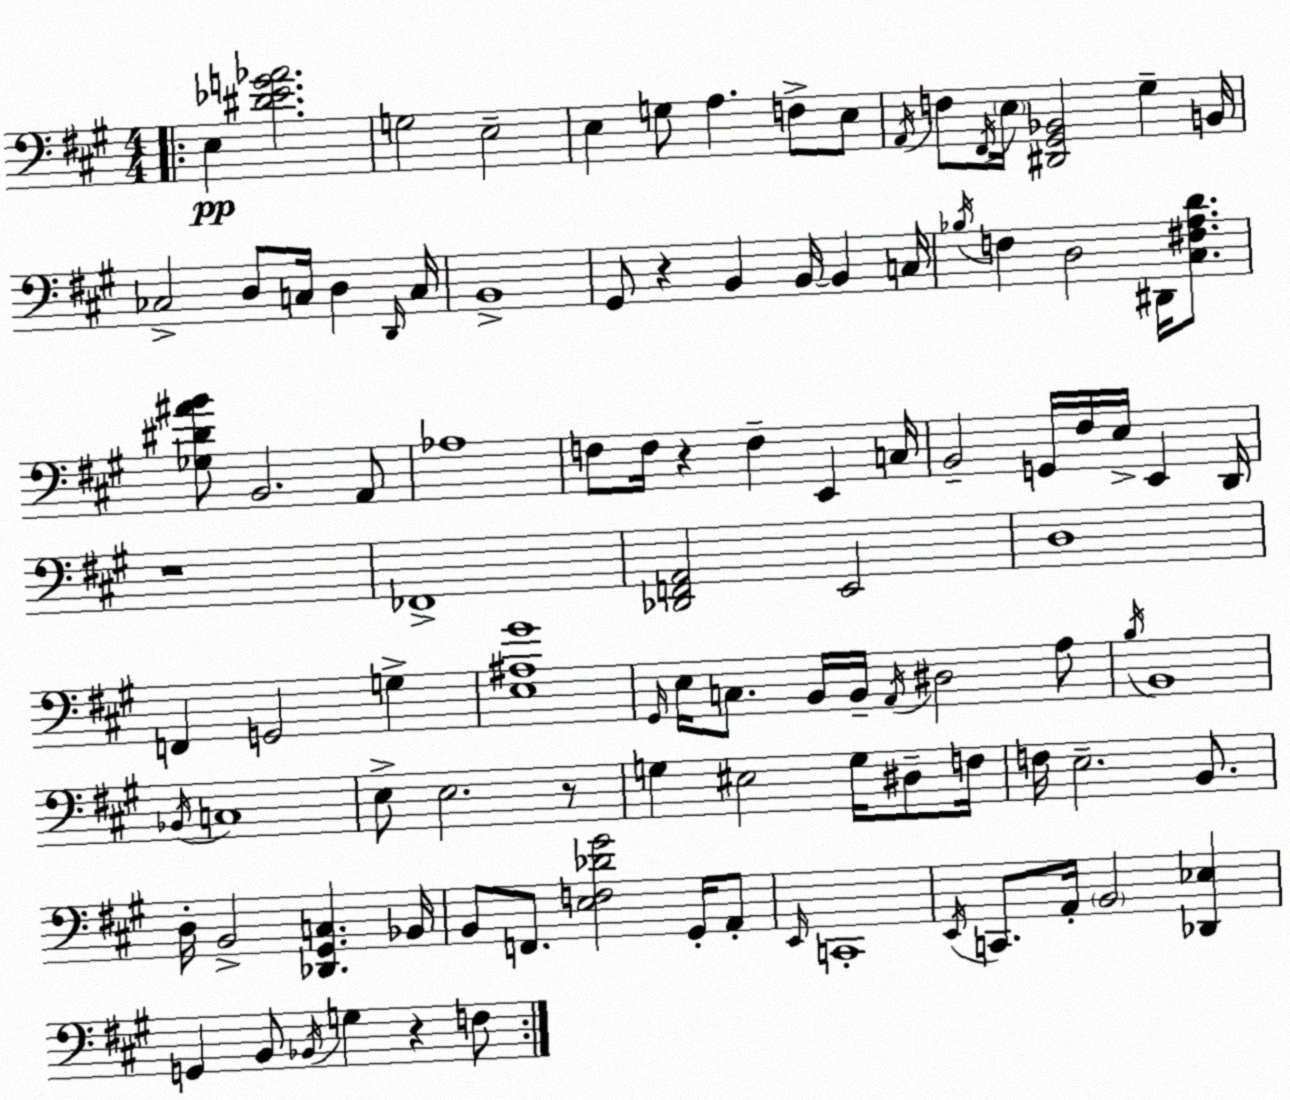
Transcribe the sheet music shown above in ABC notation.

X:1
T:
M:4/4
L:1/8
K:A clef=bass
|: !pp!E,2 [^D_E=G_A]6 | =G,4 !tenuto!E,4 | E,2 =G, A,3 !accent!=F, E, | {/A,,/2} =F, {/^F,,/2} E,/2 [^D,,G,,_B,,]4 !tenuto!G,2 =B,,/2 |
!accent!_C,4 D, =C,/2 D,2 {D,,/2} =C,/2 | !accent!B,,8 | G,, z2 B,,2 B,,/2- B,,2 =C,/2 | {/_B,/2} =F,2 D,4 ^D,,/2 [C,^F,A,=D]3/2 |
[_G,^D^AB] B,,6 =A,, | _A,8 | =F, =F,/2 z2 !tenuto!=F,2 E,,2 =C,/2 | !tenuto!B,,4 =G,,/2 F,/2 !accent!E,/2 E,,2 D,,/2 |
z8 | !accent!_F,,8 | [_D,,=F,,A,,]4 E,,4 | D,8 |
=F,,2 =G,,4 !accent!=G,2 | [E,^A,G]8 | {G,,/2} E,/2 =C,3/2 B,,/2 !tenuto!B,,/2 {/A,,/2} ^D,4 A, | {/B,/2} B,,8 |
{/_B,,/2} =C,8 | !accent!E, E,6 z | =G,2 ^E,4 =G,/2 !tenuto!^D, =F,/2 | =F,/2 !tenuto!E,6 B,,3/2 |
.D,/2 !accent!B,,4 [_D,,G,,=C,]3 _B,,/2 | B,, =F,,3/2 [E,=F,_DG]4 .G,,/2 .A,, | {E,,/2} .=C,,8 | {/E,,/2} =C,,3/2 .A,,/2 B,,4 [_D,,_E,]2 |
=G,,2 B,, {/_B,,/2} =G,2 z2 =F, :|